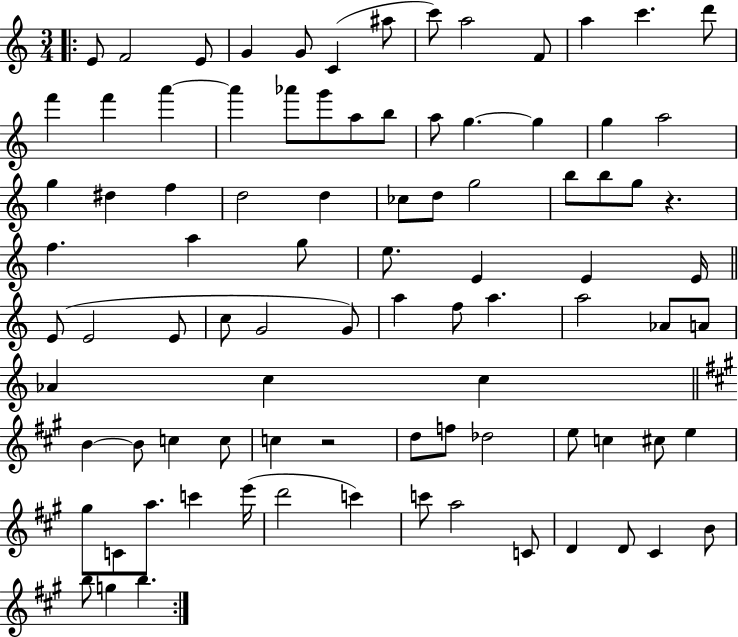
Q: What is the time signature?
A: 3/4